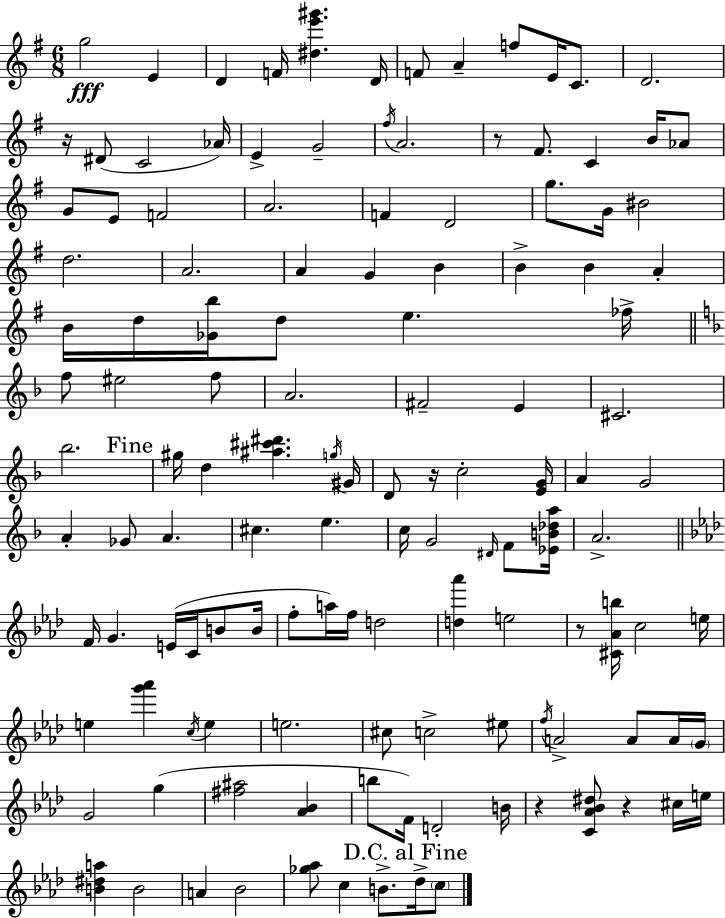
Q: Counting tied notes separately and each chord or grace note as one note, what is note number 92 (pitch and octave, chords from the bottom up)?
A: [G6,Ab6]